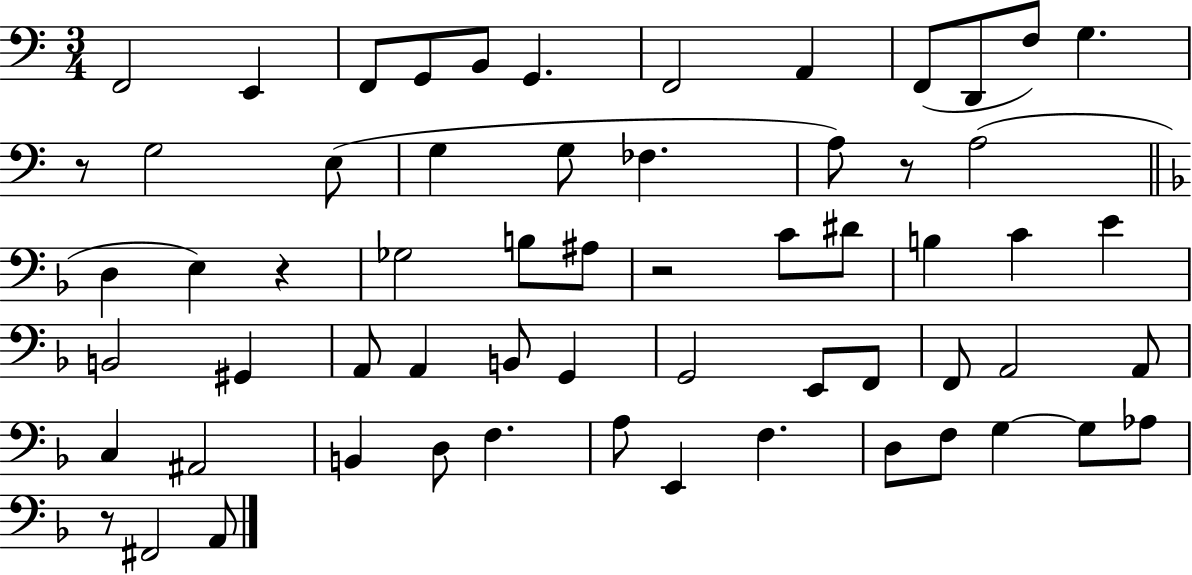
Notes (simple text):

F2/h E2/q F2/e G2/e B2/e G2/q. F2/h A2/q F2/e D2/e F3/e G3/q. R/e G3/h E3/e G3/q G3/e Fb3/q. A3/e R/e A3/h D3/q E3/q R/q Gb3/h B3/e A#3/e R/h C4/e D#4/e B3/q C4/q E4/q B2/h G#2/q A2/e A2/q B2/e G2/q G2/h E2/e F2/e F2/e A2/h A2/e C3/q A#2/h B2/q D3/e F3/q. A3/e E2/q F3/q. D3/e F3/e G3/q G3/e Ab3/e R/e F#2/h A2/e